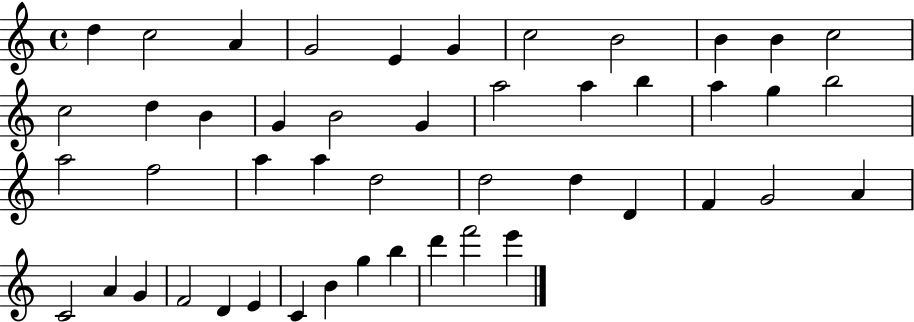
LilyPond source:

{
  \clef treble
  \time 4/4
  \defaultTimeSignature
  \key c \major
  d''4 c''2 a'4 | g'2 e'4 g'4 | c''2 b'2 | b'4 b'4 c''2 | \break c''2 d''4 b'4 | g'4 b'2 g'4 | a''2 a''4 b''4 | a''4 g''4 b''2 | \break a''2 f''2 | a''4 a''4 d''2 | d''2 d''4 d'4 | f'4 g'2 a'4 | \break c'2 a'4 g'4 | f'2 d'4 e'4 | c'4 b'4 g''4 b''4 | d'''4 f'''2 e'''4 | \break \bar "|."
}